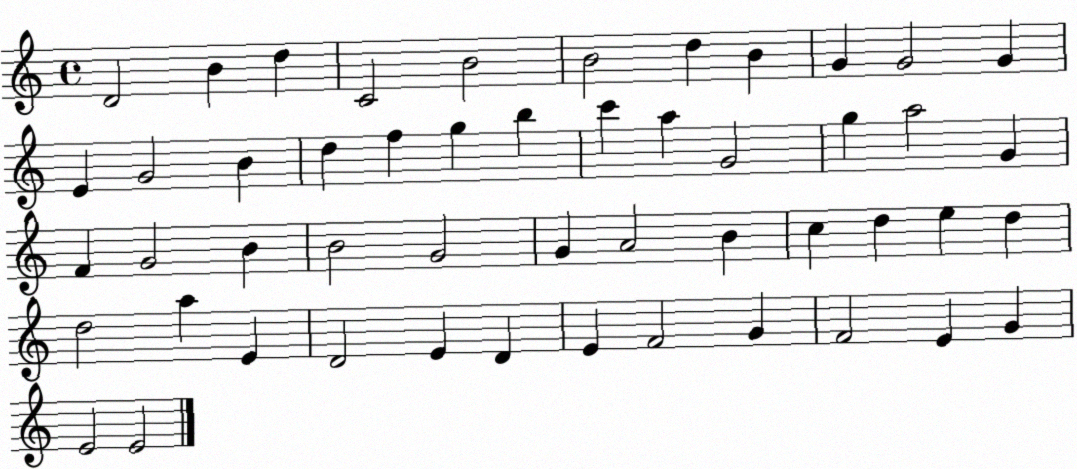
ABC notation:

X:1
T:
M:C
L:1/8
K:C
D4 B2 d2 | C4 B4 | B4 d2 B2 | G2 G4 G2 |
E2 G4 B2 | d2 f2 g2 b2 | c'2 a2 G4 | g2 a4 G2 |
F2 G4 B2 | B4 G4 | G2 A4 B2 | c2 d2 e2 d2 |
d4 a2 E2 | D4 E2 D2 | E2 F4 G2 | F4 E2 G2 |
E4 E4 |]